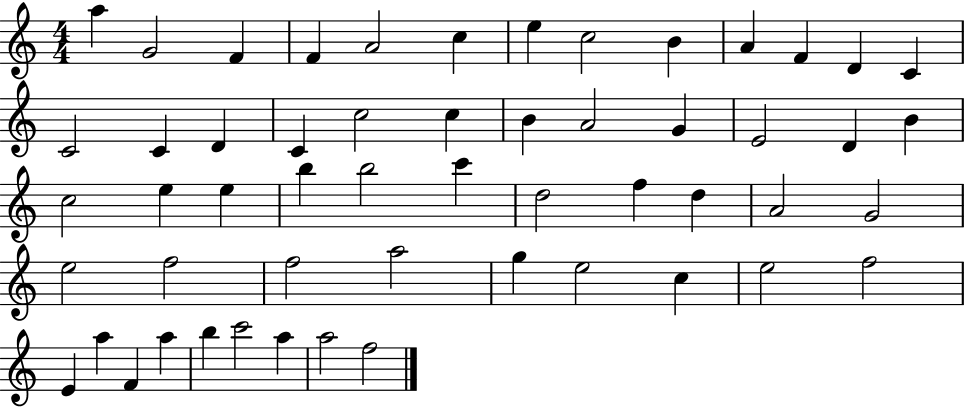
X:1
T:
M:4/4
L:1/8
K:C
a2 G4 F2 | F2 A4 c2 | e2 c4 B2 | A2 F2 D2 C2 |
C4 C2 D2 | C2 c4 c2 | B2 A4 G2 | E4 D2 B2 |
c4 e2 e2 | b2 b4 c'2 | d4 f2 d2 | A4 G4 |
e4 f4 | f4 a4 | g2 e4 c2 | e4 f4 |
E2 a2 F2 a2 | b2 c'4 a2 | a4 f4 |]